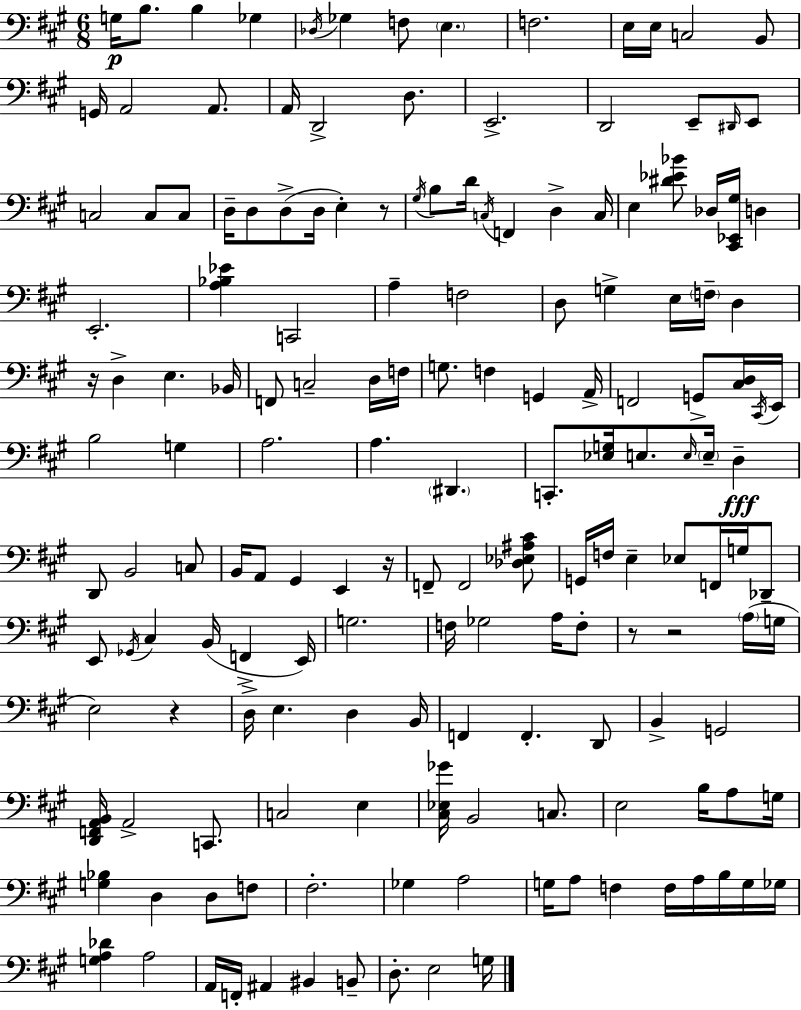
X:1
T:
M:6/8
L:1/8
K:A clef=bass
!p!=G,/2 B,3/2 B,2 _G,2 | {/_D,/2} _G,2 =F, E,3 | =F,6 | E,/2 E,/2 =C,4 B,, |
=G,,/2 A,,4 A,,3/2 | A,,/2 !accent!D,,4 D,3/2 | !accent!E,,6 | D,,4 !tenuto!E,, {^D,,/2} E,, |
=C,4 =C, =C, | !tenuto!D,/2 D, (!accent!D, D,/2 .E,2) z | {/G,/2} B, D/2 {/=C,/2} =F,,2 !accent!D,2 =C,/2 | E,2 [^D_E_B] _D,/2 [C,,_E,,G,]/2 =D,2 |
.E,,6 | [A,_B,_E]2 =C,,4 | !tenuto!A,2 =F,4 | D, !accent!=G,2 E,/2 !tenuto!=F,/2 D,2 |
z/2 !accent!D,2 E,3 _B,,/2 | =F,, !tenuto!=C,4 D,/2 =F,/2 | =G,3/2 =F,2 =G,,2 !accent!A,,/2 | =F,,4 !accent!=G,, [C,D,]/2 {/C,,/2} E,,/2 |
B,4 =G,2 | A,6 | A,3 ^D,,3 | .=C,,3/2 [_E,=G,]/2 =E,3/2 {=E,/2} !tenuto!=E,/2 !fff!!tenuto!D,2 |
D,, B,,4 =C, | B,,/2 A,, G,,2 E,,2 z/2 | !tenuto!=F,, =F,,4 [_D,_E,^A,C] | =G,,/2 =F,/2 !tenuto!E,2 _E, =F,,/2 =G,/2 !tenuto!_D,, |
E,, {/_G,,/2} C,2 (B,,/2 !accent!=F,,2 E,,/2) | =G,6 | =F,/2 _G,4 A,/2 .=F, | z z4 (A,/2 =G,/2 |
E,4) z2 | !accent!D,/2 E,3 D,2 B,,/2 | =F,,2 .=F,,3 D,, | !accent!B,,2 =G,,4 |
[D,,=F,,A,,B,,]/2 !accent!A,,4 =C,,3/2 | =C,4 E,2 | [C,_E,_G]/2 B,,4 =C,3/2 | E,4 B,/2 A, =G,/2 |
[=G,_B,]2 D,2 D, =F, | .F,6 | _G,2 A,4 | =G,/2 A, =F,2 =F,/2 A,/2 B,/2 =G,/2 _G,/2 |
[=G,A,_D]2 A,4 | A,,/2 .=F,,/2 ^A,,2 ^B,,2 !tenuto!=B,, | .D,3/2 E,4 =G,/2 |]